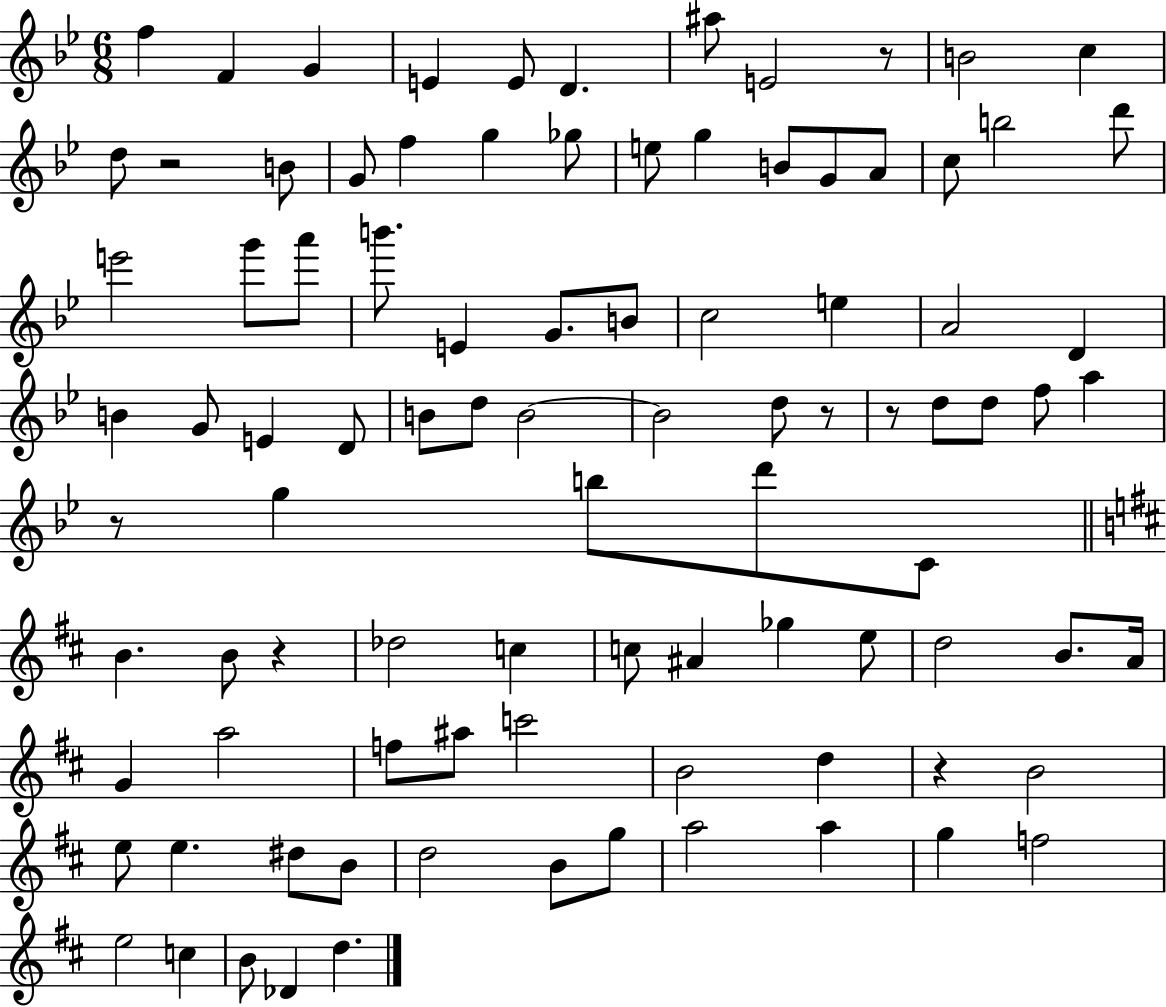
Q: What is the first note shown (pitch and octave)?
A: F5